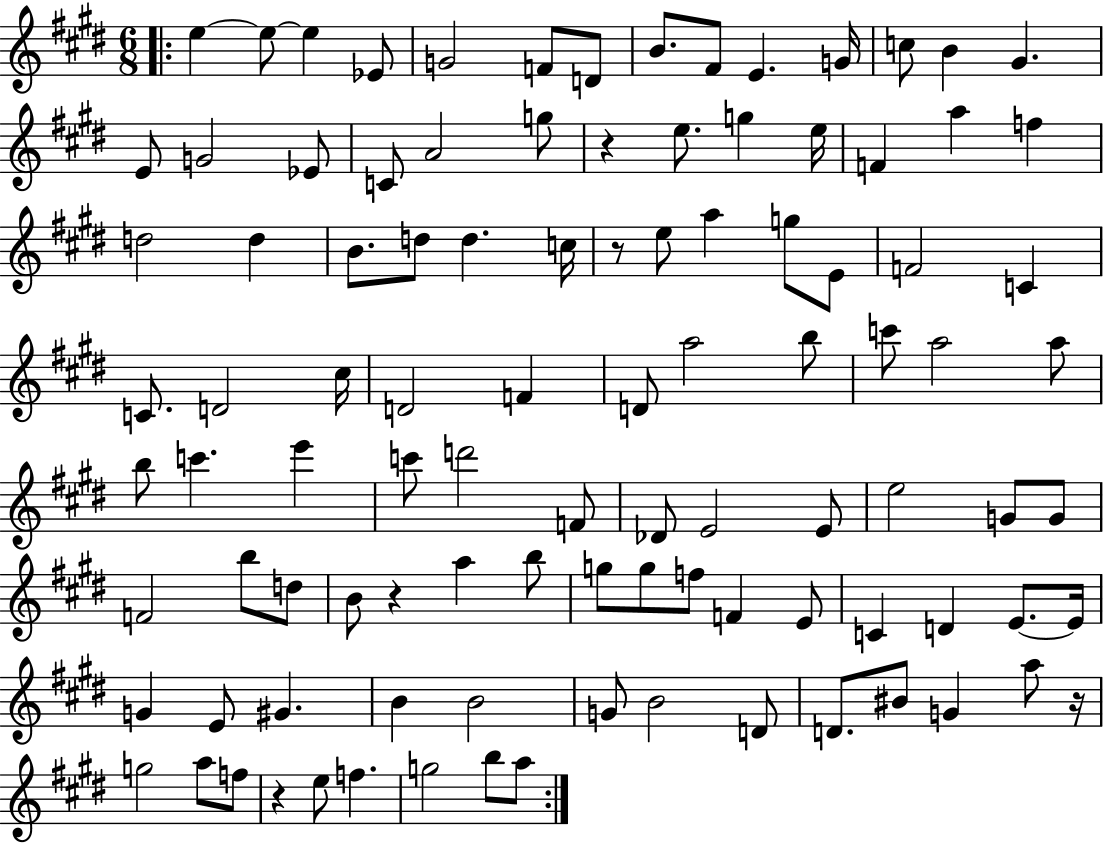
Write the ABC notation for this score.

X:1
T:
M:6/8
L:1/8
K:E
|: e2- e- e2 _E | =G4 =F =D | B3/2 F E3 =G/2 | =c B2 G3 |
E =G4 _E | =C A4 =g | z2 e3/2 =g2 e/2 | =F2 a2 =f2 |
=d4 =d2 | B3/2 =d =d3 =c/2 | z e a2 =g E | =F4 =C2 |
=C3/2 =D4 ^c/2 | =D4 =F2 | =D a4 b | =c' a4 a |
b =c'3 e'2 | =c' =d'4 =F | _D E4 E | e4 =G =G |
=F4 b =d | B z2 a2 b | =g =g =f =F2 E | =C2 =D2 E3/2- E/2 |
=G2 E ^G3 | B2 B4 | =G B4 =D | =D3/2 ^B =G2 a z/2 |
=g4 a =f | z2 e =f3 | =g4 b a :|